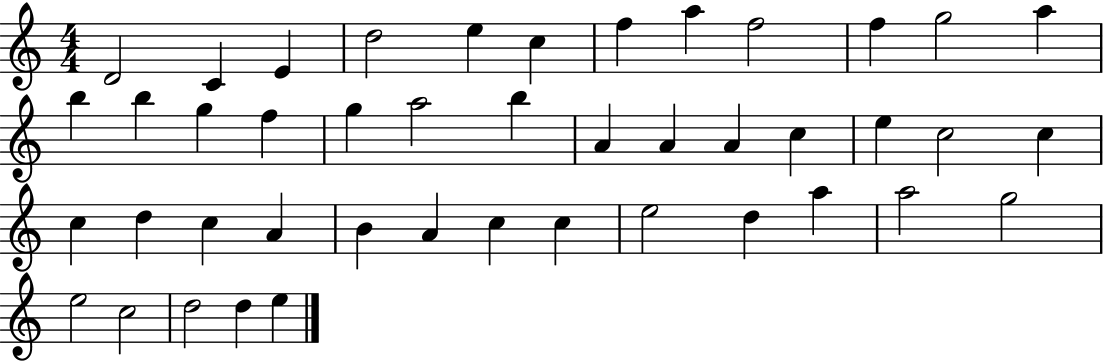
D4/h C4/q E4/q D5/h E5/q C5/q F5/q A5/q F5/h F5/q G5/h A5/q B5/q B5/q G5/q F5/q G5/q A5/h B5/q A4/q A4/q A4/q C5/q E5/q C5/h C5/q C5/q D5/q C5/q A4/q B4/q A4/q C5/q C5/q E5/h D5/q A5/q A5/h G5/h E5/h C5/h D5/h D5/q E5/q